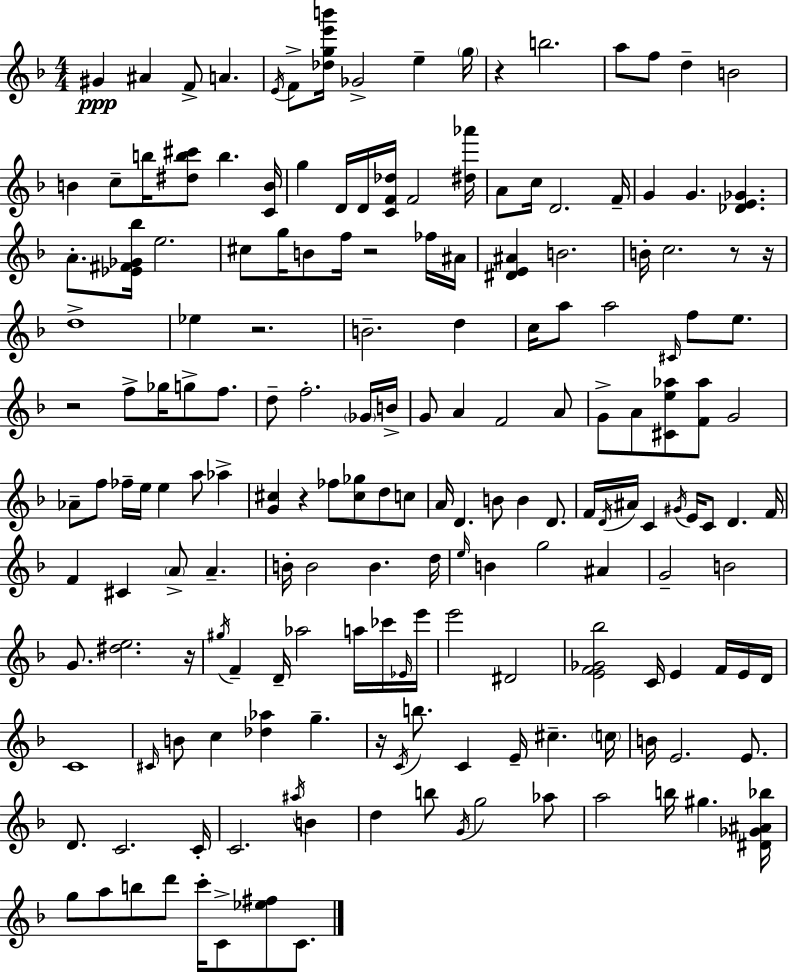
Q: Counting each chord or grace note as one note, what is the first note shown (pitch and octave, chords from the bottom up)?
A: G#4